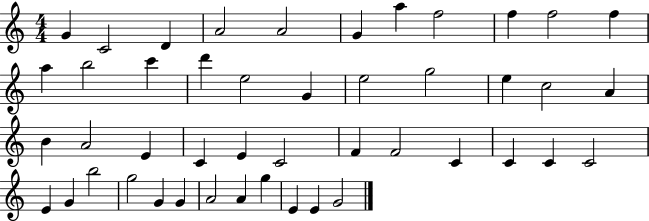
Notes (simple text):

G4/q C4/h D4/q A4/h A4/h G4/q A5/q F5/h F5/q F5/h F5/q A5/q B5/h C6/q D6/q E5/h G4/q E5/h G5/h E5/q C5/h A4/q B4/q A4/h E4/q C4/q E4/q C4/h F4/q F4/h C4/q C4/q C4/q C4/h E4/q G4/q B5/h G5/h G4/q G4/q A4/h A4/q G5/q E4/q E4/q G4/h